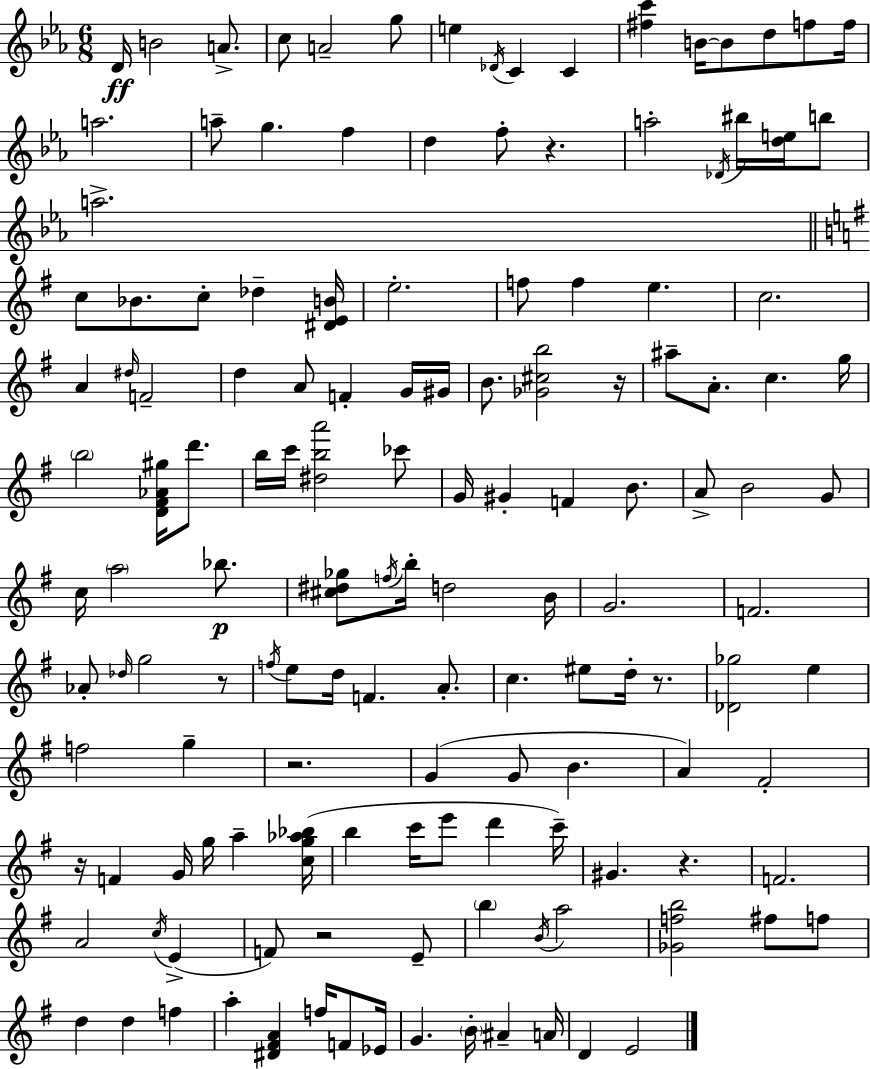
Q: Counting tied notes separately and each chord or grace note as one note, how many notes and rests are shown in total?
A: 141